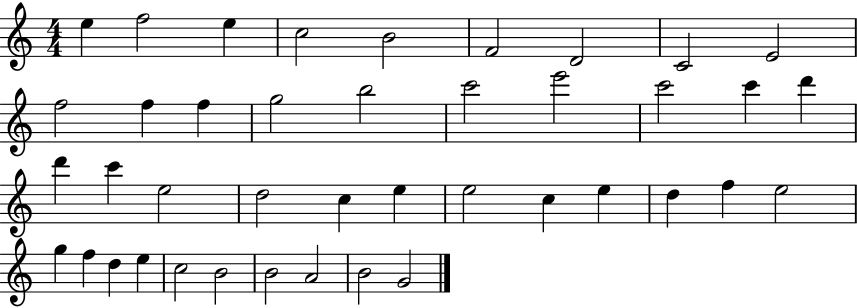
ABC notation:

X:1
T:
M:4/4
L:1/8
K:C
e2 f4 e2 | c4 B4 | F4 D4 | C4 E4 |
f4 f2 f2 | g4 b4 | c'4 e'4 | c'4 c'2 d'2 |
d'2 c'2 e4 | d4 c2 e2 | e4 c2 e2 | d2 f2 e4 |
g2 f2 d2 e2 | c4 B4 | B4 A4 | B4 G4 |]